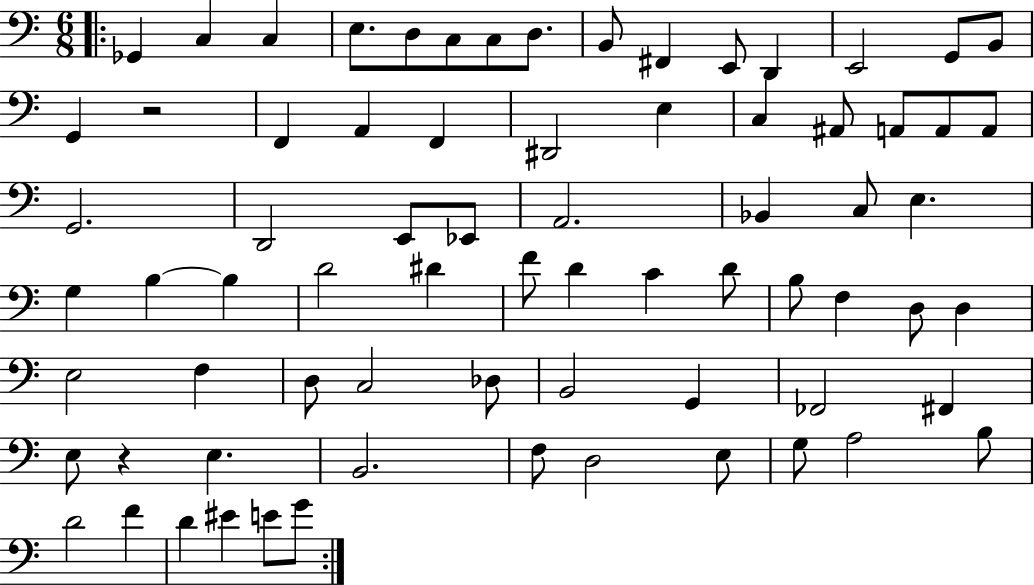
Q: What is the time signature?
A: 6/8